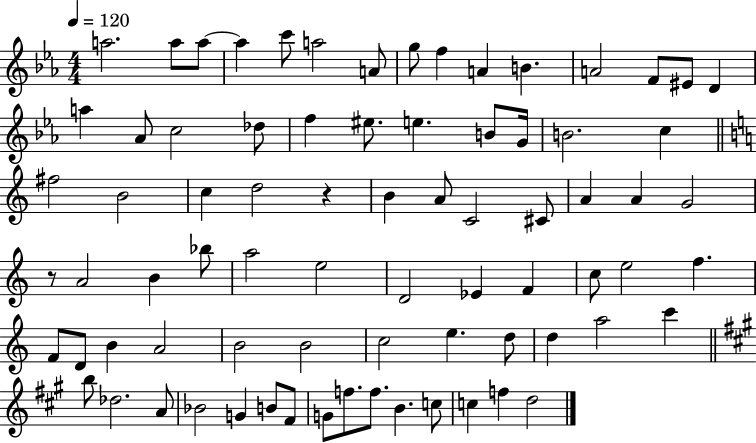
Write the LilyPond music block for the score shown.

{
  \clef treble
  \numericTimeSignature
  \time 4/4
  \key ees \major
  \tempo 4 = 120
  a''2. a''8 a''8~ | a''4 c'''8 a''2 a'8 | g''8 f''4 a'4 b'4. | a'2 f'8 eis'8 d'4 | \break a''4 aes'8 c''2 des''8 | f''4 eis''8. e''4. b'8 g'16 | b'2. c''4 | \bar "||" \break \key c \major fis''2 b'2 | c''4 d''2 r4 | b'4 a'8 c'2 cis'8 | a'4 a'4 g'2 | \break r8 a'2 b'4 bes''8 | a''2 e''2 | d'2 ees'4 f'4 | c''8 e''2 f''4. | \break f'8 d'8 b'4 a'2 | b'2 b'2 | c''2 e''4. d''8 | d''4 a''2 c'''4 | \break \bar "||" \break \key a \major b''8 des''2. a'8 | bes'2 g'4 b'8 fis'8 | g'8 f''8. f''8. b'4. c''8 | c''4 f''4 d''2 | \break \bar "|."
}